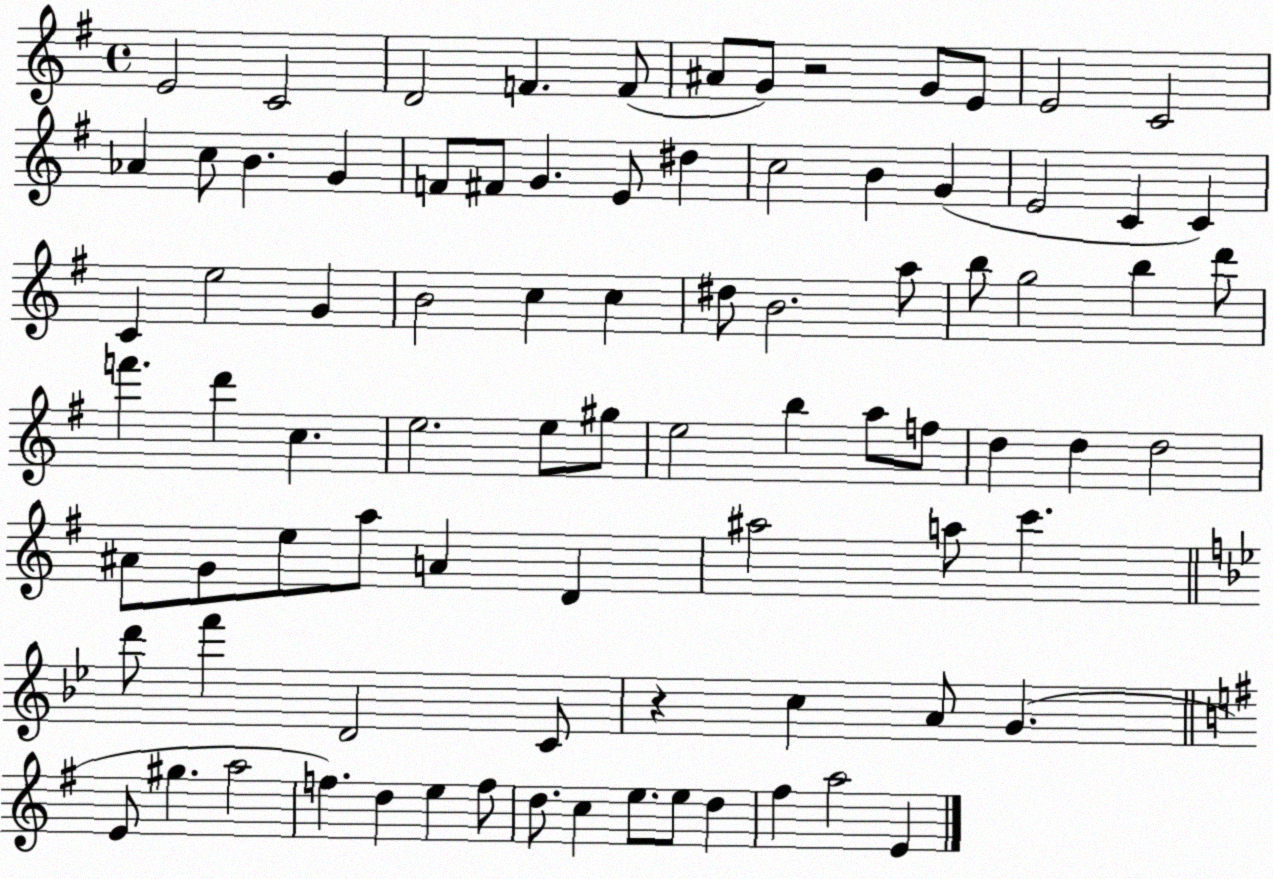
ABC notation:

X:1
T:
M:C
L:1/8
K:G
E4 C4 | D4 =F3 (=F | ^A G) z4 G E | E4 C4 |
_A2 c B3 G2 | =F ^F G3 E ^d2 | c4 B2 (G2 | E4 C2 C2) |
C2 e4 G2 | B4 c2 c2 | ^d B6 a | b g4 b2 d' |
=f'3 d'2 c3 | e6 e ^g | e4 b2 a =f | d2 d2 d4 |
^A G e =a =A2 D2 | ^a4 =a c'3 ||
K:Bb
d' f'2 D4 C | z2 c2 A (G3 ||
K:G
E ^g3 a4 | =f3) d2 e2 =f | d3/2 c2 e3/2 e d2 | f2 a4 E2 |]